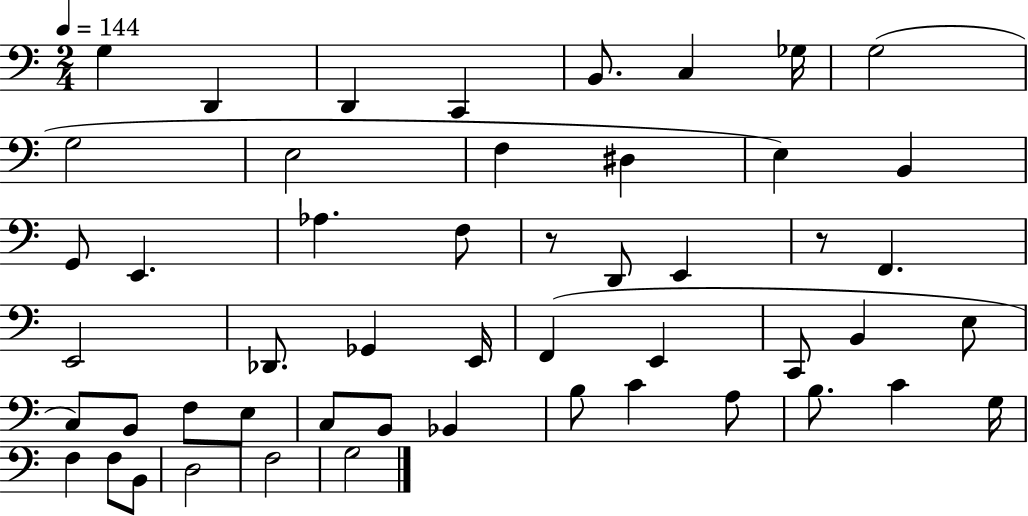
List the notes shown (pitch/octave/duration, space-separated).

G3/q D2/q D2/q C2/q B2/e. C3/q Gb3/s G3/h G3/h E3/h F3/q D#3/q E3/q B2/q G2/e E2/q. Ab3/q. F3/e R/e D2/e E2/q R/e F2/q. E2/h Db2/e. Gb2/q E2/s F2/q E2/q C2/e B2/q E3/e C3/e B2/e F3/e E3/e C3/e B2/e Bb2/q B3/e C4/q A3/e B3/e. C4/q G3/s F3/q F3/e B2/e D3/h F3/h G3/h